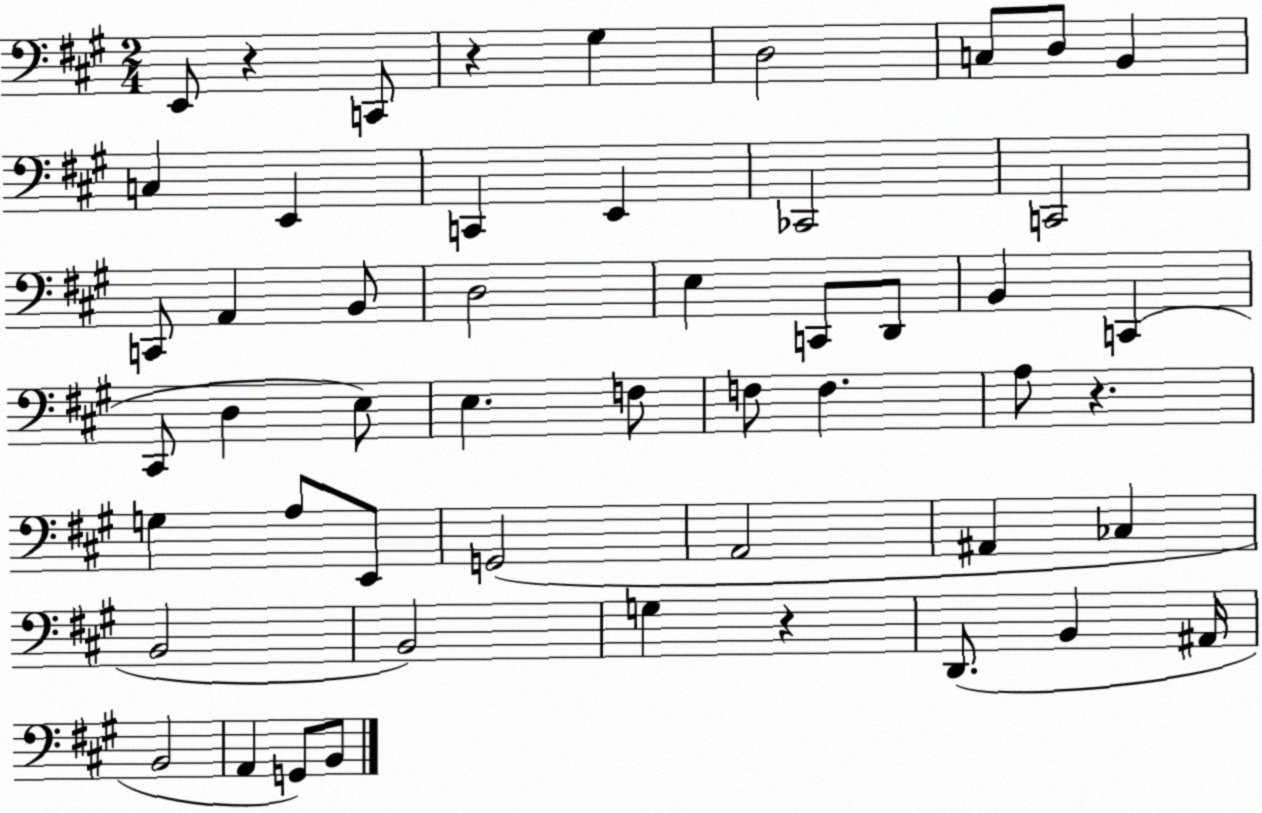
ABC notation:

X:1
T:
M:2/4
L:1/8
K:A clef=bass
E,, z2 =C,, | z2 G,2 | D,4 | =C, D, B,,2 |
=C,2 E,,2 | =C,,2 E,,2 | _C,,4 | =C,,4 |
=C,, A,,2 B,, | D,4 | E,2 =C,, D,, | B,,2 (=C,,2 |
C,, D,2 E,) | E,3 =F, | =F, =F,3 | A, z3 |
=G,2 A, E,, | (=G,,4 | A,,4 | ^A,,2 _C,2 |
B,,4 | B,,4) | =G,2 z2 | (D,,3/2 B,,2 ^A,,/2 |
B,,4 | A,,2 =G,,) B,, |]